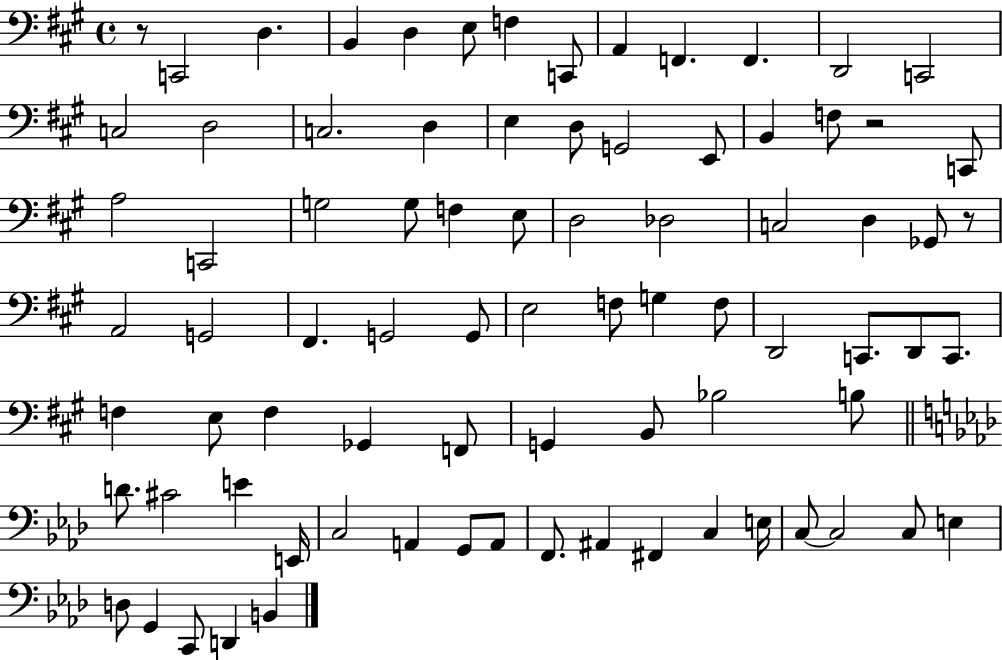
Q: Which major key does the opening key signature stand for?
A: A major